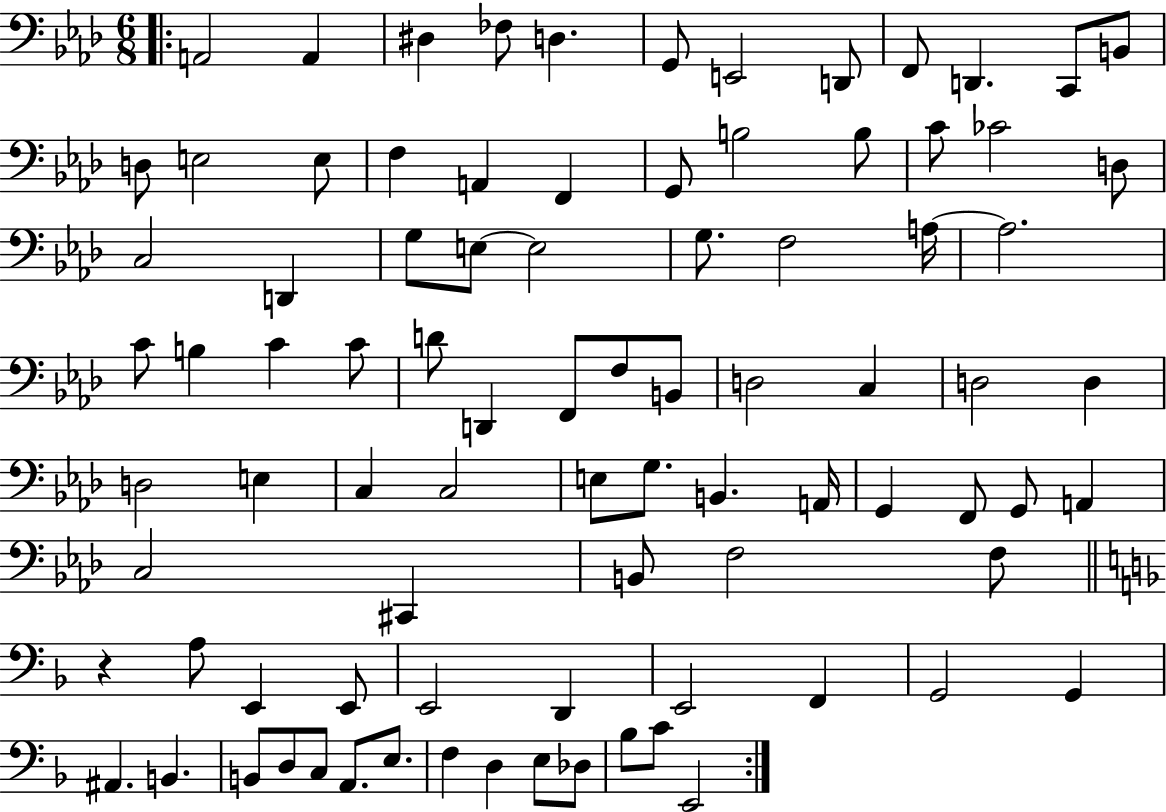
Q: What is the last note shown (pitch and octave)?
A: E2